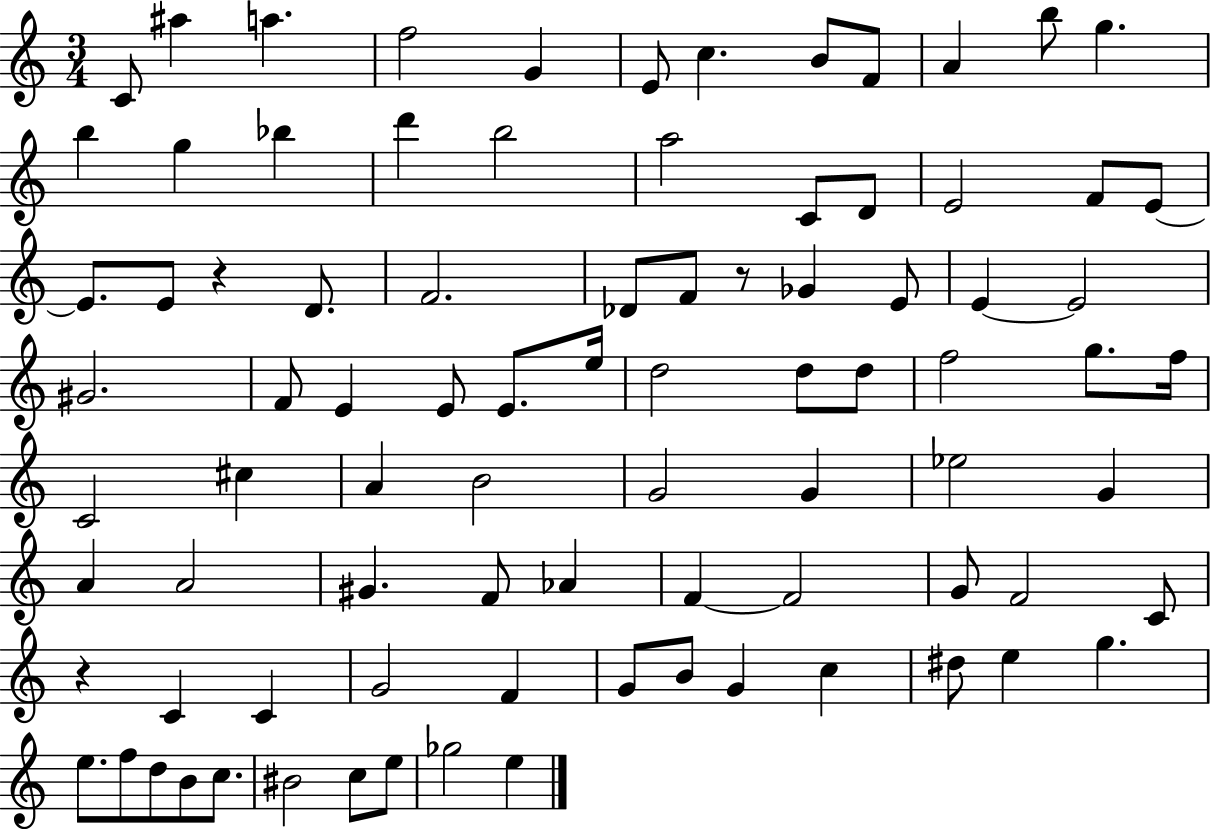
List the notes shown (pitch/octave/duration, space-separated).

C4/e A#5/q A5/q. F5/h G4/q E4/e C5/q. B4/e F4/e A4/q B5/e G5/q. B5/q G5/q Bb5/q D6/q B5/h A5/h C4/e D4/e E4/h F4/e E4/e E4/e. E4/e R/q D4/e. F4/h. Db4/e F4/e R/e Gb4/q E4/e E4/q E4/h G#4/h. F4/e E4/q E4/e E4/e. E5/s D5/h D5/e D5/e F5/h G5/e. F5/s C4/h C#5/q A4/q B4/h G4/h G4/q Eb5/h G4/q A4/q A4/h G#4/q. F4/e Ab4/q F4/q F4/h G4/e F4/h C4/e R/q C4/q C4/q G4/h F4/q G4/e B4/e G4/q C5/q D#5/e E5/q G5/q. E5/e. F5/e D5/e B4/e C5/e. B#4/h C5/e E5/e Gb5/h E5/q